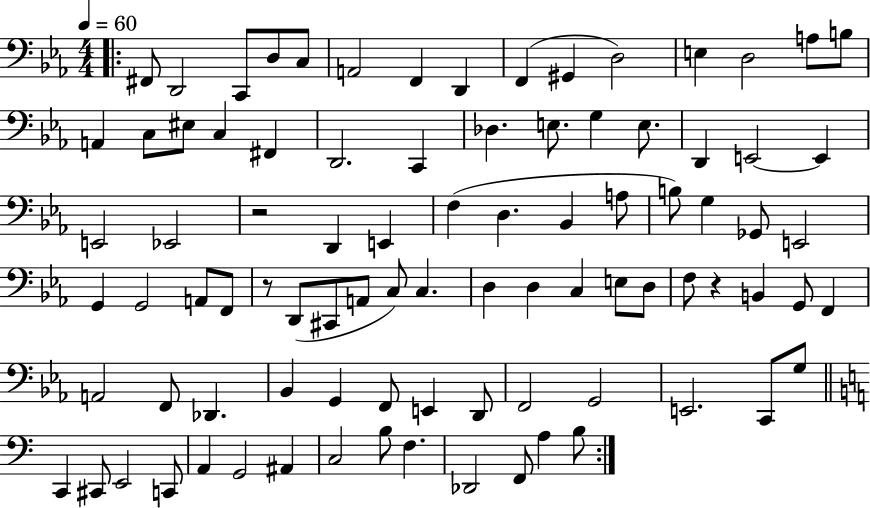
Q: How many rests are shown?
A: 3